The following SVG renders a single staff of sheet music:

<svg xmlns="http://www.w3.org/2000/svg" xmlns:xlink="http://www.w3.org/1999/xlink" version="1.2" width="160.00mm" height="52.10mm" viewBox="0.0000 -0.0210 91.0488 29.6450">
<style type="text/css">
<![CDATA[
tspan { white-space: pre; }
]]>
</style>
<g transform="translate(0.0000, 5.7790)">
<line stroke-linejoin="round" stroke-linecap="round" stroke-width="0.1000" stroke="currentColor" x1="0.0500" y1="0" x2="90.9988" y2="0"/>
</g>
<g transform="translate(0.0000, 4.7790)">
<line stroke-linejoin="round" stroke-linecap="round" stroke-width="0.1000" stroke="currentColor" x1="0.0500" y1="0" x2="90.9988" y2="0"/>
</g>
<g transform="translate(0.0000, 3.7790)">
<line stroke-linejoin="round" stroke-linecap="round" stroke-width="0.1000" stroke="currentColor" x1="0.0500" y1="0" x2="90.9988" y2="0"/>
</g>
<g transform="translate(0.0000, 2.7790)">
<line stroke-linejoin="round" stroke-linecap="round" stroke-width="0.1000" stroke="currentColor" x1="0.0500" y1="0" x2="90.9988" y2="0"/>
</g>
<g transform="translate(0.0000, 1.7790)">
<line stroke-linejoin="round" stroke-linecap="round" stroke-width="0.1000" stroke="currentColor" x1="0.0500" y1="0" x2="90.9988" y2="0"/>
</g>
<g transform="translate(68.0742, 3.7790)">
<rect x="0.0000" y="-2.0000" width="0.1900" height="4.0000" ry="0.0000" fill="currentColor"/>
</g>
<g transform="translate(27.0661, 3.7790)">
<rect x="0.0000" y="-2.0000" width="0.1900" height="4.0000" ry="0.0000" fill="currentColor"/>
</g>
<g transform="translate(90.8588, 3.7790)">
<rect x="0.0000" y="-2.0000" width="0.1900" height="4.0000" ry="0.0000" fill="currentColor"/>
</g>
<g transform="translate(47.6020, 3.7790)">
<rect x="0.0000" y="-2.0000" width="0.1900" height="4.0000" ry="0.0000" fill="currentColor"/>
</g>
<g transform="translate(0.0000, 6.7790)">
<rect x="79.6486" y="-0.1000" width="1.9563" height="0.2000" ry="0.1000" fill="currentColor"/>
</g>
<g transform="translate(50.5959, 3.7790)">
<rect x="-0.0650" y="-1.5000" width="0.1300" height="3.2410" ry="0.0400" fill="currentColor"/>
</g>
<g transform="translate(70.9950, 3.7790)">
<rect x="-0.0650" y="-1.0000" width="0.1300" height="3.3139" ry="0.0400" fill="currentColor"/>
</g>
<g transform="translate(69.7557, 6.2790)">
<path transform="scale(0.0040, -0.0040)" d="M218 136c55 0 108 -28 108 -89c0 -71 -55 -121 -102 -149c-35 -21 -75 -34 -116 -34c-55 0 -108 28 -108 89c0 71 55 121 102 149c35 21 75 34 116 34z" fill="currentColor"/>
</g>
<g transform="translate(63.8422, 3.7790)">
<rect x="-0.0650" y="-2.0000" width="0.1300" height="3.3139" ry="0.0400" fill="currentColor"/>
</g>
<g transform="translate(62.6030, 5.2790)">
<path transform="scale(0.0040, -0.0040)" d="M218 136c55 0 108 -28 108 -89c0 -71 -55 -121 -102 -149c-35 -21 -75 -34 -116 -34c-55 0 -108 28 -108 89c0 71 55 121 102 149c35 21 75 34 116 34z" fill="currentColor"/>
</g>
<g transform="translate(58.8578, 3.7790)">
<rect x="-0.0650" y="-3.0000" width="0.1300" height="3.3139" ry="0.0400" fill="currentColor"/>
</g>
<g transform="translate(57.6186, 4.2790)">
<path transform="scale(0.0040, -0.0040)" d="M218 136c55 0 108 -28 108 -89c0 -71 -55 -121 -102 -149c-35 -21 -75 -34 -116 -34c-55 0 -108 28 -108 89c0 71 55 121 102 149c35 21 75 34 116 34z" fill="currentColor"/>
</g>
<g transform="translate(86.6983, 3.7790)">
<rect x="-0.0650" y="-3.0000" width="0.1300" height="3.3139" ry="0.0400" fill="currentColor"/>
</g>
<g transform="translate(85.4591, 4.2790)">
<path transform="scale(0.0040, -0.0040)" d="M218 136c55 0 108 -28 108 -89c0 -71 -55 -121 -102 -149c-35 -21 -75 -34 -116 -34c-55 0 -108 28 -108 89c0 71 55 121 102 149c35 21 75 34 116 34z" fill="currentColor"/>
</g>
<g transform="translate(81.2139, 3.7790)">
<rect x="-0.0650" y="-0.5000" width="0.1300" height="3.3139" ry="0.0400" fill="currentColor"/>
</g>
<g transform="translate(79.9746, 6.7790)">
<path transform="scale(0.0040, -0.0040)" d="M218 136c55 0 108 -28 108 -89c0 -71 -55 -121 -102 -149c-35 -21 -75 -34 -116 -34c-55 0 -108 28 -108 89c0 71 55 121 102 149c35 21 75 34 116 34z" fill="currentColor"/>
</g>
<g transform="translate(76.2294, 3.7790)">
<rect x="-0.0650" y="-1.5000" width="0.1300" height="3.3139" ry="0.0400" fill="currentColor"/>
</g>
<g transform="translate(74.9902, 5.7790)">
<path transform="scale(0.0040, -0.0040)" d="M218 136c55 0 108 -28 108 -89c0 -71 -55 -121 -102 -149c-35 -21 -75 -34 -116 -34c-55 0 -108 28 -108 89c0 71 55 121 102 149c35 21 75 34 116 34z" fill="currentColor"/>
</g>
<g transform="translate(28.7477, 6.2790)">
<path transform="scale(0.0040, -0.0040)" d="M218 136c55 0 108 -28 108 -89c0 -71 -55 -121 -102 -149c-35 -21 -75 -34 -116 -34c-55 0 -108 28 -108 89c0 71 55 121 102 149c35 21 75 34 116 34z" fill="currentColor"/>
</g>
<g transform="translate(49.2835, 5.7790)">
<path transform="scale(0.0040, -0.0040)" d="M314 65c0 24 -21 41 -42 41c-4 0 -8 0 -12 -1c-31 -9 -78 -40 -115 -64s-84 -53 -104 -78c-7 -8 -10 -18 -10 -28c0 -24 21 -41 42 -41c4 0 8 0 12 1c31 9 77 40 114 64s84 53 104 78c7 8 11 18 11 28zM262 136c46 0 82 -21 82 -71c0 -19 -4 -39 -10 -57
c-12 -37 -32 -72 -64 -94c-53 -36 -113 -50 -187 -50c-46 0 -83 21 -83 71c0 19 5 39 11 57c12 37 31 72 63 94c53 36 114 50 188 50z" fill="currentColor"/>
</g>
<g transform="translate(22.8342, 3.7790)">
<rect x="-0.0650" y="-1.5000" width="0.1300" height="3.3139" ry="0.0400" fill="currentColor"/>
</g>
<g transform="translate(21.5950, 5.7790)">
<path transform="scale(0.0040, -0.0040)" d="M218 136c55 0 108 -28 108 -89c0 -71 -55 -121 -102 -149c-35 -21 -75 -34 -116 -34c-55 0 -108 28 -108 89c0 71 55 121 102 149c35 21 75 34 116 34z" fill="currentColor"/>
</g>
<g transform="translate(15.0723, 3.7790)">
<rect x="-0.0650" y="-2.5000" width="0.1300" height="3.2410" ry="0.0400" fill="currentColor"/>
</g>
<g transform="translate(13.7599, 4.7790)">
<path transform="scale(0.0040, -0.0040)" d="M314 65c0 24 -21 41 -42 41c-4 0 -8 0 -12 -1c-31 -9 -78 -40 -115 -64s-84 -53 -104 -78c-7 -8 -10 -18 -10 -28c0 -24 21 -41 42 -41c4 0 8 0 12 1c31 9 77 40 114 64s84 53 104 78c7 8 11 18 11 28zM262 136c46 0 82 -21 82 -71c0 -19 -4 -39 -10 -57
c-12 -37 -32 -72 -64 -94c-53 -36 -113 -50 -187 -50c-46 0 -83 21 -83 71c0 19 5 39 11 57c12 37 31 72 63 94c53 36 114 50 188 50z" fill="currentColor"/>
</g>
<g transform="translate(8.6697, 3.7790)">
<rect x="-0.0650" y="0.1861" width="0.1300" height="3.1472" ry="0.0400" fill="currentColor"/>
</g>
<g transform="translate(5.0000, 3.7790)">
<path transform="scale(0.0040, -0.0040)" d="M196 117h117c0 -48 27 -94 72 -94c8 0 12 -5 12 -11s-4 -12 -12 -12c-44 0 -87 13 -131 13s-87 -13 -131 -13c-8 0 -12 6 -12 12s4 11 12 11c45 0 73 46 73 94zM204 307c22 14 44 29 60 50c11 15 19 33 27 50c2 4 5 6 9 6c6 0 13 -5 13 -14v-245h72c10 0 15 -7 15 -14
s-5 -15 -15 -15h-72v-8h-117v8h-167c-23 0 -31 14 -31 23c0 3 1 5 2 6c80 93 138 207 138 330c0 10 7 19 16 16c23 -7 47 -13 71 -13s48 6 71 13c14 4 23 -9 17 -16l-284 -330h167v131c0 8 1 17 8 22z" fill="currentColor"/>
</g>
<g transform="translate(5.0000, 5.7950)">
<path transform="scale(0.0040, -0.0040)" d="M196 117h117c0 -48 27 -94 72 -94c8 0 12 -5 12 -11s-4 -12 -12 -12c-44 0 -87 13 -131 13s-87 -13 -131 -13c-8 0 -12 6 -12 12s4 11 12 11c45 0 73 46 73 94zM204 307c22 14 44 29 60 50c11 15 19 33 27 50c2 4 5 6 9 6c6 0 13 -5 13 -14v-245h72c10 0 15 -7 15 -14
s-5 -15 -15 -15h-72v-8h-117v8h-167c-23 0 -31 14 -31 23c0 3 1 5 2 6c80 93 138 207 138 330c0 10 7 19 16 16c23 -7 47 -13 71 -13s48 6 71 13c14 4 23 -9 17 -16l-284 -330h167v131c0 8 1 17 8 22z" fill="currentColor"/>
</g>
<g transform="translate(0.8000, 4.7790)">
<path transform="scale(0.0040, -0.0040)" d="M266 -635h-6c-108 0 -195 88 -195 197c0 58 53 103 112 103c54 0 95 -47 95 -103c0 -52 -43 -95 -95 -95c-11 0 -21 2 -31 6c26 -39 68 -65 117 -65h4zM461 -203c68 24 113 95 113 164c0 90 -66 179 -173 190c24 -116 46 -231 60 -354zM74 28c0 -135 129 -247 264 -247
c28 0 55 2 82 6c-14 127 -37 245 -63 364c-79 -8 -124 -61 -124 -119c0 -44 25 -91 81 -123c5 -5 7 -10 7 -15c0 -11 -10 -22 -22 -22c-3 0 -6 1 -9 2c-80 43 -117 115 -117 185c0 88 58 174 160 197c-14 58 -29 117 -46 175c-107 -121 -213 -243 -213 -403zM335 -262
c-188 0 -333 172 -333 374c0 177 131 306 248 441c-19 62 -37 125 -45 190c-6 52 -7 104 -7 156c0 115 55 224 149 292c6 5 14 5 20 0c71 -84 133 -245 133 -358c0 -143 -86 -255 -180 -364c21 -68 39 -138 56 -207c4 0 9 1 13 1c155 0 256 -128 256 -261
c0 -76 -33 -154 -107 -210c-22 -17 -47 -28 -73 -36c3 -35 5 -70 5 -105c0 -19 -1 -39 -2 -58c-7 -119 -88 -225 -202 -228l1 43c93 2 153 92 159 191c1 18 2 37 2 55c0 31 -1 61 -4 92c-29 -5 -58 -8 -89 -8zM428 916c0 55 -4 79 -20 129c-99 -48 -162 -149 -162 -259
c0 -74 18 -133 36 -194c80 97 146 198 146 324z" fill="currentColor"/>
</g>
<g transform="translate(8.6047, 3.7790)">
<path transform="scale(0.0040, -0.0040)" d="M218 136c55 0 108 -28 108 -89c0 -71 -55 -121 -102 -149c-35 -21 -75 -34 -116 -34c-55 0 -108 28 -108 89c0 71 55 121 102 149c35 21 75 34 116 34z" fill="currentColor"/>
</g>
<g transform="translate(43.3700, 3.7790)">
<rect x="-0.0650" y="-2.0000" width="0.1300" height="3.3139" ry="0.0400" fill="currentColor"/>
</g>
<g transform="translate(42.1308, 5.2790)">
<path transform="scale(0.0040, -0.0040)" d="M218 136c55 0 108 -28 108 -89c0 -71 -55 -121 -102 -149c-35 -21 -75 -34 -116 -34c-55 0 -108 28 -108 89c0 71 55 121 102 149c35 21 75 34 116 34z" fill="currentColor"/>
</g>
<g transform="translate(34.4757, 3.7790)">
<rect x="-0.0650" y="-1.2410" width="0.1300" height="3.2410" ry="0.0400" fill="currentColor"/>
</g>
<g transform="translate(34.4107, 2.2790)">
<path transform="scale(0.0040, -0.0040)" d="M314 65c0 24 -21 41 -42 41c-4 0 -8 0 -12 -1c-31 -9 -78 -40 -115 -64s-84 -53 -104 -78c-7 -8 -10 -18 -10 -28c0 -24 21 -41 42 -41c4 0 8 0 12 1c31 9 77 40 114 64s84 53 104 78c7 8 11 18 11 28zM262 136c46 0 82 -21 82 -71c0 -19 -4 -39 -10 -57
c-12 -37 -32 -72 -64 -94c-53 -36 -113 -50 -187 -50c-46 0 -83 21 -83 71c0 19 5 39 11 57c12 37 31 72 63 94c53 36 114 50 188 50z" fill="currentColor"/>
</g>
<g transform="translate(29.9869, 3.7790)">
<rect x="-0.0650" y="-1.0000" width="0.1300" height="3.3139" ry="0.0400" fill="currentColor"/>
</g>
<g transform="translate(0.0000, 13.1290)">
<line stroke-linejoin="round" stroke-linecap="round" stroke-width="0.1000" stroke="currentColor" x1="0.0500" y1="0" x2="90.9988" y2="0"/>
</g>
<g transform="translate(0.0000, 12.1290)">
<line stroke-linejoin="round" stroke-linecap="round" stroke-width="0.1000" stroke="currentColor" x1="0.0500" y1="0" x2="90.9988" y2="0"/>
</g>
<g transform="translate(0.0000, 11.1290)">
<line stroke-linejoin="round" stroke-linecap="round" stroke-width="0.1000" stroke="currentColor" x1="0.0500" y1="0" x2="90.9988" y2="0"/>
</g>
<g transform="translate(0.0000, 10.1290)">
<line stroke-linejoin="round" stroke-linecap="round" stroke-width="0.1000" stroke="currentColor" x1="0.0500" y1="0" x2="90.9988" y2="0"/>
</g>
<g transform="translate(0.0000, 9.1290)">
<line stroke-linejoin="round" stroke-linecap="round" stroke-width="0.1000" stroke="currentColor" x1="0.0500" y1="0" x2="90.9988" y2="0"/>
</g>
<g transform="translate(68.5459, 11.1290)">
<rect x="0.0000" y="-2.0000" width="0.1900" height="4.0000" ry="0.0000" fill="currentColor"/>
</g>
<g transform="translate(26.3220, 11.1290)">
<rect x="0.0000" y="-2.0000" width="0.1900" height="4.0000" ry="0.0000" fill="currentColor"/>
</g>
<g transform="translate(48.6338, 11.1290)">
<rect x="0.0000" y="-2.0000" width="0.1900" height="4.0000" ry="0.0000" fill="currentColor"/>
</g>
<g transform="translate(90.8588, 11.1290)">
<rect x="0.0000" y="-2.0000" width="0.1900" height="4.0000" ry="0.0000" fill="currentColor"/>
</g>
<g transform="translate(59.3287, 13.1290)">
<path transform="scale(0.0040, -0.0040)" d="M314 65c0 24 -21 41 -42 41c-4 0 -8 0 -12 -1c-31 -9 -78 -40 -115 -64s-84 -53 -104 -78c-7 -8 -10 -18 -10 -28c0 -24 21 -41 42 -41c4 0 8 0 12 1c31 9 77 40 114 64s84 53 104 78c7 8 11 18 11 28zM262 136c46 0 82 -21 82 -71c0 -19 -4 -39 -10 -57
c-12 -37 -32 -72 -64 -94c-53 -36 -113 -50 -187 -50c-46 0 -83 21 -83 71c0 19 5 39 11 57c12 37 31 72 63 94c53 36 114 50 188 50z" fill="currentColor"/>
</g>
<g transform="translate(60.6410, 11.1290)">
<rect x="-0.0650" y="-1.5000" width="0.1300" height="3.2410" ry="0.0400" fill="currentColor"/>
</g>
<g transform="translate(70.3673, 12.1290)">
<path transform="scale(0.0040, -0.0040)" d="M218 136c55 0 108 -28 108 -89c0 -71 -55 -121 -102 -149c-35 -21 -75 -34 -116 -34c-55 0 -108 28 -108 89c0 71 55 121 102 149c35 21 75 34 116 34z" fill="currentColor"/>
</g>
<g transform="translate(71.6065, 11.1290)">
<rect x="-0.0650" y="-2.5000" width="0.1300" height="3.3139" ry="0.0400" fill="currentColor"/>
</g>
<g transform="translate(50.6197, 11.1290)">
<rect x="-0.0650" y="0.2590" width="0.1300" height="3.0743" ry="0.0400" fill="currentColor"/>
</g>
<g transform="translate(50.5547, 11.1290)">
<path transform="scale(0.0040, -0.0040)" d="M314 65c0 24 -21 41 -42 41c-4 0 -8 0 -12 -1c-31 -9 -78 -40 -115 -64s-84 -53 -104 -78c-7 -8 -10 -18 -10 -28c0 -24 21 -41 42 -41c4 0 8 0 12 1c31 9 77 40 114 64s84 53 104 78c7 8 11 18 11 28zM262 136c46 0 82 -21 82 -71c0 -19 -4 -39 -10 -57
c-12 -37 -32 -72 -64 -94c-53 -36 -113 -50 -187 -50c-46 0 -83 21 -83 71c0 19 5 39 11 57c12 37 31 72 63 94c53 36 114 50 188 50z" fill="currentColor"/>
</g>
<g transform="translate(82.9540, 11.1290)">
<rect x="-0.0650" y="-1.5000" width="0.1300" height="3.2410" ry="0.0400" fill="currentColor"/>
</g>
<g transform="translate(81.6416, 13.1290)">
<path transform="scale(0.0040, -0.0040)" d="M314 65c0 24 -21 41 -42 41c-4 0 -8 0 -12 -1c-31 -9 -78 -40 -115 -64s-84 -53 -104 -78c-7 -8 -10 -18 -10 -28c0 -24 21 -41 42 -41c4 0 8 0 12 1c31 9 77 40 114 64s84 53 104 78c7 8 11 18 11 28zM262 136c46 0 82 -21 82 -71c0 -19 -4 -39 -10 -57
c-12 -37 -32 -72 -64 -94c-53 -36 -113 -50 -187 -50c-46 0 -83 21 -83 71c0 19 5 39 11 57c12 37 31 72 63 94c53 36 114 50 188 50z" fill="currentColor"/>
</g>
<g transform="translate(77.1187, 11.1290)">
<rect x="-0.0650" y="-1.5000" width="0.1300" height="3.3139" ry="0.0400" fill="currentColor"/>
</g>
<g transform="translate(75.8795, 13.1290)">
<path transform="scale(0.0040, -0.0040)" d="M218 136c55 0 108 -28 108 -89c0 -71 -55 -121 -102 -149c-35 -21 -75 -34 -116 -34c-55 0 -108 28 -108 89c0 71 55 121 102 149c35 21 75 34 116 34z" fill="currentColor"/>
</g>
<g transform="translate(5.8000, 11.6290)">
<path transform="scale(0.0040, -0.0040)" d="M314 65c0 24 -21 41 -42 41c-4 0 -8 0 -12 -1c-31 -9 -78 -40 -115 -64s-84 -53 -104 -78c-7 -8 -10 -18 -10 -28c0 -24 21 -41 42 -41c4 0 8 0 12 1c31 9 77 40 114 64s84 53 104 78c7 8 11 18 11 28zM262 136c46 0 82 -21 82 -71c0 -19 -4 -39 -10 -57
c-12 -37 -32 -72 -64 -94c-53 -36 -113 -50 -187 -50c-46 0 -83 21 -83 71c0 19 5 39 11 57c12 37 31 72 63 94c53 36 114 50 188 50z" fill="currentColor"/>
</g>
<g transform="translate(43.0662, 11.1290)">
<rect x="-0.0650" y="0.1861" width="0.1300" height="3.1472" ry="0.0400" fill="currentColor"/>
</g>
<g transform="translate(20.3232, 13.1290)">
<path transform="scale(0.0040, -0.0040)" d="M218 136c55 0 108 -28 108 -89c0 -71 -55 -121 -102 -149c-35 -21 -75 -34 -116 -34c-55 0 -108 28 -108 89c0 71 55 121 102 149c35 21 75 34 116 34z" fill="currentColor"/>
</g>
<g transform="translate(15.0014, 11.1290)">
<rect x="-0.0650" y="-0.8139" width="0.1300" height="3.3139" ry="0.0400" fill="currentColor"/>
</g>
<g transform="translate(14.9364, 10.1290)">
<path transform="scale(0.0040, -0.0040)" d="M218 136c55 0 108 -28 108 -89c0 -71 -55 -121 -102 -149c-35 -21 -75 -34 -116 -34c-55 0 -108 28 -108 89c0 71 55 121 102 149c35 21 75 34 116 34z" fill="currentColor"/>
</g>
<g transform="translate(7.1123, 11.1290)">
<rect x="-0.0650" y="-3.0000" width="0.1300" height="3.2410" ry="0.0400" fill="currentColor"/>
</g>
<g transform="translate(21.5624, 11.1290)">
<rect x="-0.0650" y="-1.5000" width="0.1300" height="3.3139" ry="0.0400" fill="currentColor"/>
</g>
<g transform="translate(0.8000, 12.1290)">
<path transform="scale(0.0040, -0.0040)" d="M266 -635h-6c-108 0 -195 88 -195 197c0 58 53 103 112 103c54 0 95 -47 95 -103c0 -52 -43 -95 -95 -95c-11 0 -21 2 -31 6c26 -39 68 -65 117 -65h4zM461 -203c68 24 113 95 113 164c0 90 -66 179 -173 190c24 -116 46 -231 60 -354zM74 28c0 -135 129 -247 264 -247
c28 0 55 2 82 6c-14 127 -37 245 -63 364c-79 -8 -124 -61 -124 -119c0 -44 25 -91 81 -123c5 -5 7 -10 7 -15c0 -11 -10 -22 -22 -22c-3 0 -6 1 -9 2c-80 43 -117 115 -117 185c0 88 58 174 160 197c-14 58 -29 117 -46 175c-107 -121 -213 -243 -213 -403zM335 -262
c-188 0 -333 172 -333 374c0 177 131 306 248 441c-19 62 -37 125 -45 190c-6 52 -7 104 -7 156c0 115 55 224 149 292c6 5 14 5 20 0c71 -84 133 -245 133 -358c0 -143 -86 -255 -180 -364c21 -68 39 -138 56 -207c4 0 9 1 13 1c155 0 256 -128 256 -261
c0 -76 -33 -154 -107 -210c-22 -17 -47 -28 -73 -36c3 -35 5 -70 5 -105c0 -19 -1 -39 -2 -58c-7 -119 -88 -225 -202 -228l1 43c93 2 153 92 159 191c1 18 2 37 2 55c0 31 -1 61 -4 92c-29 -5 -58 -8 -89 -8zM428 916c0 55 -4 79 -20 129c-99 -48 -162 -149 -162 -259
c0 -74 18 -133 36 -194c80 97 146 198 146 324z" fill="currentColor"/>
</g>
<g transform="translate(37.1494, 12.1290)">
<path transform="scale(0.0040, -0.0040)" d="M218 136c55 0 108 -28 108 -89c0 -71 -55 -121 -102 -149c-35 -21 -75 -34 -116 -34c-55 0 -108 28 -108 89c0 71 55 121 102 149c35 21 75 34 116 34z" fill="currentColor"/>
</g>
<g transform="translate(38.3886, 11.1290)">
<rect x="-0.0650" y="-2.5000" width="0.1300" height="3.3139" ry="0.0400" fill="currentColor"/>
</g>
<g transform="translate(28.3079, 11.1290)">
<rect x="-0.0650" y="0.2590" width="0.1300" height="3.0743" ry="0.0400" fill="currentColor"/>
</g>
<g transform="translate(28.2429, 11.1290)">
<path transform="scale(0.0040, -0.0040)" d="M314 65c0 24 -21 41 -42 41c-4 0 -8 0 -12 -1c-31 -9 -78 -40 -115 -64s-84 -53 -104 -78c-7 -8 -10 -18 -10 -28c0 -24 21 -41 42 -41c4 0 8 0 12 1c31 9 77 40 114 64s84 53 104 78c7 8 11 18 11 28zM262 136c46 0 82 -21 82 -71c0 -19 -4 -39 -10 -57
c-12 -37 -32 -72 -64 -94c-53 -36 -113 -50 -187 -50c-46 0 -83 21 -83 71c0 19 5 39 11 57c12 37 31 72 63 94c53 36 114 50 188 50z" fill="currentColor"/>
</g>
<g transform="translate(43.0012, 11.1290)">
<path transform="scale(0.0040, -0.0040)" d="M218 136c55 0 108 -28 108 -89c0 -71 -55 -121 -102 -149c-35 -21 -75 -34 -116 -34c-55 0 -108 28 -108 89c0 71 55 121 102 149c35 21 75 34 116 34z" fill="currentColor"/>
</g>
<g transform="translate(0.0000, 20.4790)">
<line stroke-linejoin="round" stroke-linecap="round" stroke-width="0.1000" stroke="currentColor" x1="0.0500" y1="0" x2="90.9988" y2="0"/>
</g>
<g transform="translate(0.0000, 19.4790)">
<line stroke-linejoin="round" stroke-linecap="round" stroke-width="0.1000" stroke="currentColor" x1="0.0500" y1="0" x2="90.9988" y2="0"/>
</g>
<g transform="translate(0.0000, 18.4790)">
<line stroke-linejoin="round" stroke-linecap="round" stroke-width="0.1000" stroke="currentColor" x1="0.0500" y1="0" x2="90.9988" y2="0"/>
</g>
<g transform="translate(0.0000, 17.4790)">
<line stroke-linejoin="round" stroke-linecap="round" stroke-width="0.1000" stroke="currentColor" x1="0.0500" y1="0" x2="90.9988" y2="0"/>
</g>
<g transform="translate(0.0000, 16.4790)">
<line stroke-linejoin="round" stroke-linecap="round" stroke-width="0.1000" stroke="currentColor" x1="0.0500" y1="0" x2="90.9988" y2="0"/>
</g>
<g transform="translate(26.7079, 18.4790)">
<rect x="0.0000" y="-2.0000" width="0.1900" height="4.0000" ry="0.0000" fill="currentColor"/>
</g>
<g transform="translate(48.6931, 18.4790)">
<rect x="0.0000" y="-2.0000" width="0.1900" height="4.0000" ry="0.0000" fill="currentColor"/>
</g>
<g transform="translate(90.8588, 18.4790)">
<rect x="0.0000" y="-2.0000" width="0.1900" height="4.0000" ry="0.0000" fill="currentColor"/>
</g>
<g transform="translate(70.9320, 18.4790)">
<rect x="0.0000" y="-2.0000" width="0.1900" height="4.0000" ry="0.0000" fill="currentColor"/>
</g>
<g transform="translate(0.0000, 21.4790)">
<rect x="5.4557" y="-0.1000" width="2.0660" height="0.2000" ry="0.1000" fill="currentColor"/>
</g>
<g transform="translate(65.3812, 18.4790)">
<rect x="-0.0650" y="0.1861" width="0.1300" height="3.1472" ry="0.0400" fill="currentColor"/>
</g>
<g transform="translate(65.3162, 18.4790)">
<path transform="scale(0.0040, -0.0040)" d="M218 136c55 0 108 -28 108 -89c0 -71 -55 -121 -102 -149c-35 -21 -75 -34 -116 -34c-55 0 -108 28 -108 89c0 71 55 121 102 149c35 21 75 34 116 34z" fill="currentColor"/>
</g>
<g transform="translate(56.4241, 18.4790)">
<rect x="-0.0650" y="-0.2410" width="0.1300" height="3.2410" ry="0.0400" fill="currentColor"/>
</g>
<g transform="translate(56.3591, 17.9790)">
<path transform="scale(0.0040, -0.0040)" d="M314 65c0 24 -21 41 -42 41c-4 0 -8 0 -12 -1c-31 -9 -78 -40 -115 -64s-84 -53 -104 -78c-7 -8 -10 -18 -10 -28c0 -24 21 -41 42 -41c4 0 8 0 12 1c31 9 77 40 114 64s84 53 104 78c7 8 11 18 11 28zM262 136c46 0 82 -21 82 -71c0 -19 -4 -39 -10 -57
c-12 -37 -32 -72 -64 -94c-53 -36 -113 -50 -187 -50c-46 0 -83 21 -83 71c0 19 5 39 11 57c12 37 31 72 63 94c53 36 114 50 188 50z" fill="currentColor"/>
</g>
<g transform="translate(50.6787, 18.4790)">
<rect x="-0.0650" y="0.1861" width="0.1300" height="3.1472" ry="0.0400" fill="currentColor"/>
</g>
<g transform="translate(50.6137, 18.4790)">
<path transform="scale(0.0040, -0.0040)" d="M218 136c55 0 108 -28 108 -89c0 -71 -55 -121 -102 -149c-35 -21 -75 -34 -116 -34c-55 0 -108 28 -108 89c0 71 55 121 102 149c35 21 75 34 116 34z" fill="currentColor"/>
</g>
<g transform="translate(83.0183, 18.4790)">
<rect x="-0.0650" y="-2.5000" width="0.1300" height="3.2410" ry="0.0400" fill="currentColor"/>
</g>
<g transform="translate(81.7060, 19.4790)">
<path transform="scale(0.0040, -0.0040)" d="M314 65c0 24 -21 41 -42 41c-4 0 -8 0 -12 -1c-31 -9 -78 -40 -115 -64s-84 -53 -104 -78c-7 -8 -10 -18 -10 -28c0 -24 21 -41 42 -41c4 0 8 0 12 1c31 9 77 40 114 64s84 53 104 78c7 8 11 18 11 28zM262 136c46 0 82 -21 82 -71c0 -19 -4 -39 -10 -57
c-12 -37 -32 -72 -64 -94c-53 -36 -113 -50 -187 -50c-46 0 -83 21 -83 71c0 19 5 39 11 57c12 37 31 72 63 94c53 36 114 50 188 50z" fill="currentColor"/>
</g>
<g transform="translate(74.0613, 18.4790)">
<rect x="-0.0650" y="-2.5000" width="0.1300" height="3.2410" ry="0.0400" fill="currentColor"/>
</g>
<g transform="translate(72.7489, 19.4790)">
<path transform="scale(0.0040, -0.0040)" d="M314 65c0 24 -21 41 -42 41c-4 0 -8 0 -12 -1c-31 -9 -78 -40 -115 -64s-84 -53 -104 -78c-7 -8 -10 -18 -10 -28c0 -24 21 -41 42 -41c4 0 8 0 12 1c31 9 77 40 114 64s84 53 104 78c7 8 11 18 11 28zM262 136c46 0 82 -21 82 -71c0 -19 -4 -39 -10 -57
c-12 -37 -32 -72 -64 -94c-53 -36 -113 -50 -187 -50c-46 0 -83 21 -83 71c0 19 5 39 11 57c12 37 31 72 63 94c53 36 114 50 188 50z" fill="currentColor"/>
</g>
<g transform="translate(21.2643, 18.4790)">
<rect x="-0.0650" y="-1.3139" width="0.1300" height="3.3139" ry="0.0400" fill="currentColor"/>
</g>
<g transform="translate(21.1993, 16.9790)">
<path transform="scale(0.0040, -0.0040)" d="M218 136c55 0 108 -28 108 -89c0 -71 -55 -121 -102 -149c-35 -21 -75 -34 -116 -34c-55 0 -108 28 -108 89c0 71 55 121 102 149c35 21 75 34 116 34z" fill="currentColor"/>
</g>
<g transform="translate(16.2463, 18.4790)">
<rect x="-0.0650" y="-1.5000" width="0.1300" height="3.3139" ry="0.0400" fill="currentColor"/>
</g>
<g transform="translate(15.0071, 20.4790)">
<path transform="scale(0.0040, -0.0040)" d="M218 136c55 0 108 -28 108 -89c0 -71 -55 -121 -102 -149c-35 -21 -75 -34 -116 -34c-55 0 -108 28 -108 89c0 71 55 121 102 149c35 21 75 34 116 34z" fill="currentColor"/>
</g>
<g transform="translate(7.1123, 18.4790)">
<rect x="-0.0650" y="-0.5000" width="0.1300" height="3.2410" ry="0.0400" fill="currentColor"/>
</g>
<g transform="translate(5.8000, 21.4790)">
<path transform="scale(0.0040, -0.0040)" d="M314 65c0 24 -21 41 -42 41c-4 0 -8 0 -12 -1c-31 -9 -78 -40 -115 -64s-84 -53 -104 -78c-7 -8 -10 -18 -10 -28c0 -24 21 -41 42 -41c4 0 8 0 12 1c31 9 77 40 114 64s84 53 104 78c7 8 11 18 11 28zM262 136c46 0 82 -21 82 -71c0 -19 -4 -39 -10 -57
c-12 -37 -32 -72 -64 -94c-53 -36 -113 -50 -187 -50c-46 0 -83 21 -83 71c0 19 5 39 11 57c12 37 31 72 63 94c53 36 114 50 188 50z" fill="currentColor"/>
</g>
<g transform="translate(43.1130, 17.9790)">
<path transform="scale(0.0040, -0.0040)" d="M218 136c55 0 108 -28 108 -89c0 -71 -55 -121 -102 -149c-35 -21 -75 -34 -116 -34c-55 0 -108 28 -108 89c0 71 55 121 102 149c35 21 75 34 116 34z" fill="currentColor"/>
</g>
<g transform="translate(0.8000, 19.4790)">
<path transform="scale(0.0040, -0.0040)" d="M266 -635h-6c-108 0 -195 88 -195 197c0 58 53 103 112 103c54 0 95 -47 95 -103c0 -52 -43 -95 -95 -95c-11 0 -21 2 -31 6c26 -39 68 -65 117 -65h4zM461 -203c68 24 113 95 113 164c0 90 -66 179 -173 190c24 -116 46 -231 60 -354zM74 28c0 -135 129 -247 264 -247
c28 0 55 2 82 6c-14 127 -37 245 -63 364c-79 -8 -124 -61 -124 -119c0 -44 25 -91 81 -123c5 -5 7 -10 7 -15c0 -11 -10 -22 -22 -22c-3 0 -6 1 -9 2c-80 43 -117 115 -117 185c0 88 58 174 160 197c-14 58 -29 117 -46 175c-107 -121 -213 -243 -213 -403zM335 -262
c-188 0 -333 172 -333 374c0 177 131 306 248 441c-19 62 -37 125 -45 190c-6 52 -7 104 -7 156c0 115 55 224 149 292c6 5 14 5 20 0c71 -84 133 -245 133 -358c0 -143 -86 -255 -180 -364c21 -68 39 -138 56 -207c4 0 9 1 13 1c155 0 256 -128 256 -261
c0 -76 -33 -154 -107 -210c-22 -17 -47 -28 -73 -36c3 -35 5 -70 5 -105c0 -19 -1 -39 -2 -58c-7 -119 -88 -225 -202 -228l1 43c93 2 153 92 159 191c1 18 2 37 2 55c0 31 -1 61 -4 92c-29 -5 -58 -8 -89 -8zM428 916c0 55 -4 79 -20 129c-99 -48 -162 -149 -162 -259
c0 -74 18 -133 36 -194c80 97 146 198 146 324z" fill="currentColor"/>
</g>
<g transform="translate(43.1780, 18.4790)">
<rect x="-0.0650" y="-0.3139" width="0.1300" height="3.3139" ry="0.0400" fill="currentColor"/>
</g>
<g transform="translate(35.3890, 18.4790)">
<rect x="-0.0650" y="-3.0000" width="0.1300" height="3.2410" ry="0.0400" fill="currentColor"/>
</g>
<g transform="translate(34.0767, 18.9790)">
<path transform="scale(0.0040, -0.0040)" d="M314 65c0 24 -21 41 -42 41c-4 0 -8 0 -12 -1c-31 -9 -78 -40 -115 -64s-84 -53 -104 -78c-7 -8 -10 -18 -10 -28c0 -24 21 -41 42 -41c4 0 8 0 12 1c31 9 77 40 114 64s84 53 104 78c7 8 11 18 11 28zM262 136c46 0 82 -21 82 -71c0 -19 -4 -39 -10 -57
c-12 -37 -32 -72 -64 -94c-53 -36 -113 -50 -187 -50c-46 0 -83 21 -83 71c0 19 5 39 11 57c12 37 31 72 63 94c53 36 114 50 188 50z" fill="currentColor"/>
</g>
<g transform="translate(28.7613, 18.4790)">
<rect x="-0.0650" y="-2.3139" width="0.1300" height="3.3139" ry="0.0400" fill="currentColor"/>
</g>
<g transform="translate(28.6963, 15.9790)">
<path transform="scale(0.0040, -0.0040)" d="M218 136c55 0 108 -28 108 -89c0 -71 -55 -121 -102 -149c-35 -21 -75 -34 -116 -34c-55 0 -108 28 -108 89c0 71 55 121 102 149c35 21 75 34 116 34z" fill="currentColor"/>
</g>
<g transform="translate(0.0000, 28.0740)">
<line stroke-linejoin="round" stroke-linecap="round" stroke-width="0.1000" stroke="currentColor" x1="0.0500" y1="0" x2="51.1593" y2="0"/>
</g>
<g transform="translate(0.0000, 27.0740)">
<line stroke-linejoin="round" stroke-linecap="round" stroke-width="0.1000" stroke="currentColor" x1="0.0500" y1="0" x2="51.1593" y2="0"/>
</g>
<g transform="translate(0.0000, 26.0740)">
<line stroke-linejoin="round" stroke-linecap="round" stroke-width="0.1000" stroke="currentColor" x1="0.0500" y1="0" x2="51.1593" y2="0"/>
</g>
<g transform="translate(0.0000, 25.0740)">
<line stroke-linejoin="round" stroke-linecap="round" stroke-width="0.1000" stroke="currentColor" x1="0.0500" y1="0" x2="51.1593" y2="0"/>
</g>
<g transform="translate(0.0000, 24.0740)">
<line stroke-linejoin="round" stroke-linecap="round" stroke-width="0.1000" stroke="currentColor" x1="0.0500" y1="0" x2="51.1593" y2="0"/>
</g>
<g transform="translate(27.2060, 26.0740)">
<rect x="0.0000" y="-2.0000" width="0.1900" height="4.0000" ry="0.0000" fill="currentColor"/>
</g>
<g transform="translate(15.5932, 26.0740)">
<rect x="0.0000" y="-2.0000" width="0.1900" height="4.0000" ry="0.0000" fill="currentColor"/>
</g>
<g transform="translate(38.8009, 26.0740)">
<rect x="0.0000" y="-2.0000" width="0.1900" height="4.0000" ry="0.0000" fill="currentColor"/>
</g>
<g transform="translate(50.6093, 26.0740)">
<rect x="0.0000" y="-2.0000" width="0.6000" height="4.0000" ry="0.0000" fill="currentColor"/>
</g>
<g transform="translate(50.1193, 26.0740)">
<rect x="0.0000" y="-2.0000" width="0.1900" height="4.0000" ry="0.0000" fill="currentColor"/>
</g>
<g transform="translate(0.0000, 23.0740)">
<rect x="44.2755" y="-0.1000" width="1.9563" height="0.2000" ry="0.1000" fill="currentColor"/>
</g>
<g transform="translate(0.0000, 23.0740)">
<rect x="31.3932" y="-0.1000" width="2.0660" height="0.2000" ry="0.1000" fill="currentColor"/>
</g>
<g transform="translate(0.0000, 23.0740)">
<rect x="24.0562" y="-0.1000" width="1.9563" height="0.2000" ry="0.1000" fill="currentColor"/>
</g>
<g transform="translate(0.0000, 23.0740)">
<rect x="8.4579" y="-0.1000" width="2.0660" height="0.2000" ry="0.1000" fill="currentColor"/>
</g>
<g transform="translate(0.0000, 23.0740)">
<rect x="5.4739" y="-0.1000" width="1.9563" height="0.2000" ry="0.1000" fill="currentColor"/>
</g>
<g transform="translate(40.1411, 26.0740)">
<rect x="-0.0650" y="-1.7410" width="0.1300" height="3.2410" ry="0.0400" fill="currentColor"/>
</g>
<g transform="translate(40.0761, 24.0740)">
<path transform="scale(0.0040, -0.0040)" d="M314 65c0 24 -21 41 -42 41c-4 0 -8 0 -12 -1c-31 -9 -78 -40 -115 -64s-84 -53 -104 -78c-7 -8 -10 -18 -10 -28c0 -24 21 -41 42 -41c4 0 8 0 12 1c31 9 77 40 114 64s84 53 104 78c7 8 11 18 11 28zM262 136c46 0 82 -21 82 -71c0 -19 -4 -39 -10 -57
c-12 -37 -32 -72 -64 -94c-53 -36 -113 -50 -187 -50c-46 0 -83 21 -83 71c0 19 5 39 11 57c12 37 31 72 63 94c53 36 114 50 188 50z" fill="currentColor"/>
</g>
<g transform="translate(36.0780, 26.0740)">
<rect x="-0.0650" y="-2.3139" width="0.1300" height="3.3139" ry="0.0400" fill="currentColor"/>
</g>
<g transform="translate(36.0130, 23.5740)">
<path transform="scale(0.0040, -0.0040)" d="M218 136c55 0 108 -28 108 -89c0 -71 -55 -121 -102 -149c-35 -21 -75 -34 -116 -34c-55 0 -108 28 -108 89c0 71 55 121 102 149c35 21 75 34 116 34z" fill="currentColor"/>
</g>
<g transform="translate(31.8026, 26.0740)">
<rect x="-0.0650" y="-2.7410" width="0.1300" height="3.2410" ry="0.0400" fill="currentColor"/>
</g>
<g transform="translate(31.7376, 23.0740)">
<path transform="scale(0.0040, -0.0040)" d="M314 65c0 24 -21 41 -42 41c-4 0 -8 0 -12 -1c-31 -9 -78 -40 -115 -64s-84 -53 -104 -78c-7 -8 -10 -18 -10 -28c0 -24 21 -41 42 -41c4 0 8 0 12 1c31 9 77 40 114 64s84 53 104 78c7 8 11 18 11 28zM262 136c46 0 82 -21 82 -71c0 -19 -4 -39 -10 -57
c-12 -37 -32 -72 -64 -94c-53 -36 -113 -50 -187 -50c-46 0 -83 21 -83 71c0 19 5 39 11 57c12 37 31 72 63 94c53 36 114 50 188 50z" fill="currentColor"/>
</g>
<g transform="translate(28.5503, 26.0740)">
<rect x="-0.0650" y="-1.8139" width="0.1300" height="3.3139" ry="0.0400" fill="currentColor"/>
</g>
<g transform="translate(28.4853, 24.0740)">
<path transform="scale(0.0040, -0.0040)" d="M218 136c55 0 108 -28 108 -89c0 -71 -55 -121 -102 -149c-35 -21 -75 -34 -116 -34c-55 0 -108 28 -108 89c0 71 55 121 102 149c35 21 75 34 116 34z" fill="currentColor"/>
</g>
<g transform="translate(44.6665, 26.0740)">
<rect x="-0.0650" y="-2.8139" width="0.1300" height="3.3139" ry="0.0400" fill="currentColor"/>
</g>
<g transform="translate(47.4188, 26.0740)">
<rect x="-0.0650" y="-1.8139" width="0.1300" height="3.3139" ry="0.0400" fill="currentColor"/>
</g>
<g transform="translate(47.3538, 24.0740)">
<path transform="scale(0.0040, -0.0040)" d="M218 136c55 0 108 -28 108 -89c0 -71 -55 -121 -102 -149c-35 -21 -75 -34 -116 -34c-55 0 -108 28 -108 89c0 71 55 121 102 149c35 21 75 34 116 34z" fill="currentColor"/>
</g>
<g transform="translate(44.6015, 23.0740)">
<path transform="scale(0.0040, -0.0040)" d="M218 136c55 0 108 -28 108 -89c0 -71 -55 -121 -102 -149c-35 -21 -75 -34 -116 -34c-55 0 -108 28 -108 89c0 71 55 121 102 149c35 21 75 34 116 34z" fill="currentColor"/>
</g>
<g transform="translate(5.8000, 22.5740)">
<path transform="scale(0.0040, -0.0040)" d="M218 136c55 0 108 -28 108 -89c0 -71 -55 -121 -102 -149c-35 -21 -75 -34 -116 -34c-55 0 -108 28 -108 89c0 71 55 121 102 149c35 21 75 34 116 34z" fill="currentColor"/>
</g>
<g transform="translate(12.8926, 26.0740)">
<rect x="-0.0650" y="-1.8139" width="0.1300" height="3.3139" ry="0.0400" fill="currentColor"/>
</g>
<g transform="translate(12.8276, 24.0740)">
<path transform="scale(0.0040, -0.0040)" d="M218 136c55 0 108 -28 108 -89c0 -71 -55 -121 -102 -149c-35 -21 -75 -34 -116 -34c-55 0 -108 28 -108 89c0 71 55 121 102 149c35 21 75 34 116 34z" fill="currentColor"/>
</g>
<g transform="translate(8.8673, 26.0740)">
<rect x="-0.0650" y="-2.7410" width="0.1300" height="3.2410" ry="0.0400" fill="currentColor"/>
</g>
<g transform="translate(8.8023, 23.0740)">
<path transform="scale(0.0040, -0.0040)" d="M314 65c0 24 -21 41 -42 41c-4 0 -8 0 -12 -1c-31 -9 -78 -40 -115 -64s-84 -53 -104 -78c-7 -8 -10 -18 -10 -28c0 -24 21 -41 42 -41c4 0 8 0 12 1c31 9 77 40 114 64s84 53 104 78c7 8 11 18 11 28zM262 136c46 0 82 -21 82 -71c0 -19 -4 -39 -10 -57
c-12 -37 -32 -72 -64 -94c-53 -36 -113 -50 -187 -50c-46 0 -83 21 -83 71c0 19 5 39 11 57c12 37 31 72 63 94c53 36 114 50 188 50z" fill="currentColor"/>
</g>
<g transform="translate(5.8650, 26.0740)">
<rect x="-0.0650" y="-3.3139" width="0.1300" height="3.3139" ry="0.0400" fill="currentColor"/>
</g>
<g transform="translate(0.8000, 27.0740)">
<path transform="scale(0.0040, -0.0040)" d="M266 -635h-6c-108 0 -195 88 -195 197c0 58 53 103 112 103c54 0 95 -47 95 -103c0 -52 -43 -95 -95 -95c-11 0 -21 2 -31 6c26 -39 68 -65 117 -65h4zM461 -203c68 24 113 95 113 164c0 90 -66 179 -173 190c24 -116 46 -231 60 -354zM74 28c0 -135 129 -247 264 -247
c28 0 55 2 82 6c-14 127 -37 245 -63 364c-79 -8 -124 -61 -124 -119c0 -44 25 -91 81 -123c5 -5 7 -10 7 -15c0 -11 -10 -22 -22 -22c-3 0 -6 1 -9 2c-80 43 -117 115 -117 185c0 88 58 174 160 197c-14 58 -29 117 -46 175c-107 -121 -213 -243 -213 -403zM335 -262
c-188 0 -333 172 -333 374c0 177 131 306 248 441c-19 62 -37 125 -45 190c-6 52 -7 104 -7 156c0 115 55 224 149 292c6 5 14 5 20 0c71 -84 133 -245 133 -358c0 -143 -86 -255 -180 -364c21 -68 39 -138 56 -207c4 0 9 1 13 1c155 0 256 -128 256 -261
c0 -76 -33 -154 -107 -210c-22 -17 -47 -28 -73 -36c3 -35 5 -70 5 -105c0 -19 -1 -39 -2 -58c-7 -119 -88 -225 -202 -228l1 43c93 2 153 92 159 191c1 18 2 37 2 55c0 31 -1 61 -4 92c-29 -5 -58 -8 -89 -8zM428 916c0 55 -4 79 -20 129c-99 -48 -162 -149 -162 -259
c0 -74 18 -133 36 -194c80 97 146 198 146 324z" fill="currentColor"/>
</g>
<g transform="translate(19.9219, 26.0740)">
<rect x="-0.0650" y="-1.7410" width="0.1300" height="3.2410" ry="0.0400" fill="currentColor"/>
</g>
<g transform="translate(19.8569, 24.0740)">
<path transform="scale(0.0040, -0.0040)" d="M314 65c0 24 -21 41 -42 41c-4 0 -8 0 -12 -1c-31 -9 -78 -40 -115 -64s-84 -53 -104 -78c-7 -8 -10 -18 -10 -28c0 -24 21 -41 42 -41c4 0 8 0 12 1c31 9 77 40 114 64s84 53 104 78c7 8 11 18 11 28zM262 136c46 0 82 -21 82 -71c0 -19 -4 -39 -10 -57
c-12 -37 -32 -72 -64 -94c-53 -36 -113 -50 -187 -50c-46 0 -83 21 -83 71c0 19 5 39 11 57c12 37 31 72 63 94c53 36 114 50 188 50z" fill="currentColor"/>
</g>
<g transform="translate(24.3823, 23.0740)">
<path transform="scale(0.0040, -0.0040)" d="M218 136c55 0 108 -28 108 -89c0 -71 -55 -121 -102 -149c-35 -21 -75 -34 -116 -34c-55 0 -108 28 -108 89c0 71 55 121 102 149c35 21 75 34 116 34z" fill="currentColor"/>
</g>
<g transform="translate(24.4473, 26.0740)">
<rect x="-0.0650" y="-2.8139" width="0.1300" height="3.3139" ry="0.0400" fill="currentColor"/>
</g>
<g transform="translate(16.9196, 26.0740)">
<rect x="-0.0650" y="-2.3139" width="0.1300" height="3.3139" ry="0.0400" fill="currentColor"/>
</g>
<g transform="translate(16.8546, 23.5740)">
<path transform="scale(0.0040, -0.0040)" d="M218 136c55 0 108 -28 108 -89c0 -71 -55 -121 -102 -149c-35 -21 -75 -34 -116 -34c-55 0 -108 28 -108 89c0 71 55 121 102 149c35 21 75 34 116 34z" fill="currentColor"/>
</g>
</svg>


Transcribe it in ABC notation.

X:1
T:
M:4/4
L:1/8
K:C
B2 G4 E2 | D2 e4 F2 | E4 A2 F2 | D2 E2 C2 A2 |
A4 d2 E2 | B4 G2 B2 | B4 E4 | G2 E2 E4 |
C4 E2 e2 | g2 A4 c2 | B2 c4 B2 | G4 G4 |
b2 a4 f2 | g2 f4 a2 | f2 a4 g2 | f4 a2 f2 |]